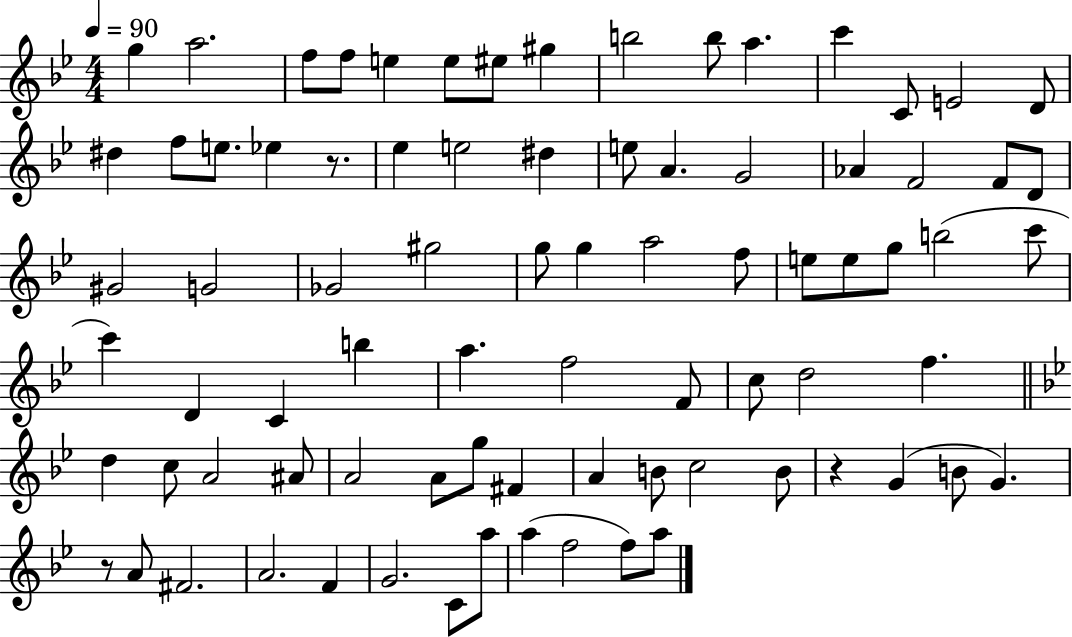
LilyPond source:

{
  \clef treble
  \numericTimeSignature
  \time 4/4
  \key bes \major
  \tempo 4 = 90
  g''4 a''2. | f''8 f''8 e''4 e''8 eis''8 gis''4 | b''2 b''8 a''4. | c'''4 c'8 e'2 d'8 | \break dis''4 f''8 e''8. ees''4 r8. | ees''4 e''2 dis''4 | e''8 a'4. g'2 | aes'4 f'2 f'8 d'8 | \break gis'2 g'2 | ges'2 gis''2 | g''8 g''4 a''2 f''8 | e''8 e''8 g''8 b''2( c'''8 | \break c'''4) d'4 c'4 b''4 | a''4. f''2 f'8 | c''8 d''2 f''4. | \bar "||" \break \key bes \major d''4 c''8 a'2 ais'8 | a'2 a'8 g''8 fis'4 | a'4 b'8 c''2 b'8 | r4 g'4( b'8 g'4.) | \break r8 a'8 fis'2. | a'2. f'4 | g'2. c'8 a''8 | a''4( f''2 f''8) a''8 | \break \bar "|."
}